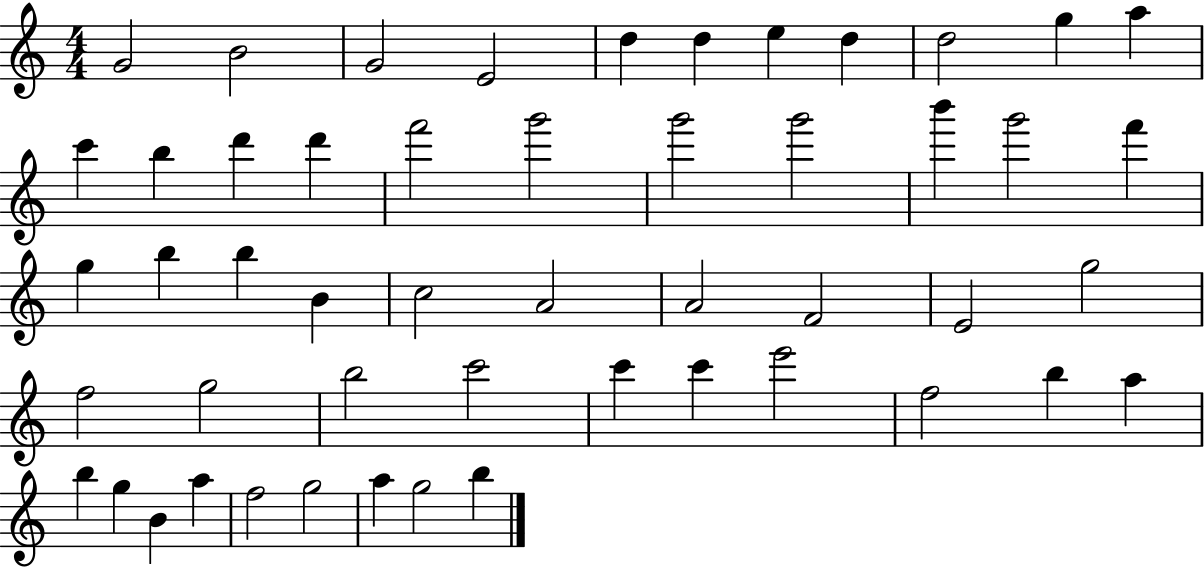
G4/h B4/h G4/h E4/h D5/q D5/q E5/q D5/q D5/h G5/q A5/q C6/q B5/q D6/q D6/q F6/h G6/h G6/h G6/h B6/q G6/h F6/q G5/q B5/q B5/q B4/q C5/h A4/h A4/h F4/h E4/h G5/h F5/h G5/h B5/h C6/h C6/q C6/q E6/h F5/h B5/q A5/q B5/q G5/q B4/q A5/q F5/h G5/h A5/q G5/h B5/q